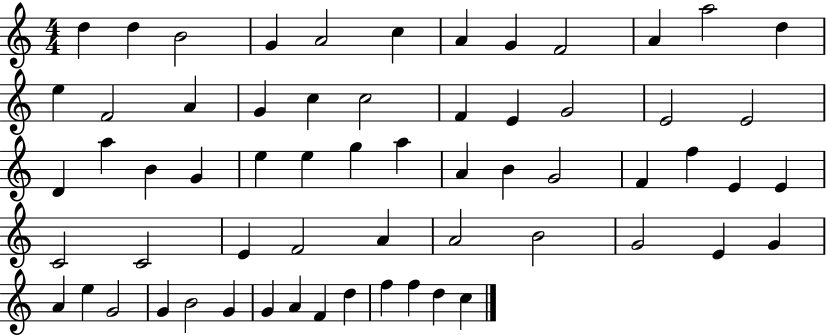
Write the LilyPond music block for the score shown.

{
  \clef treble
  \numericTimeSignature
  \time 4/4
  \key c \major
  d''4 d''4 b'2 | g'4 a'2 c''4 | a'4 g'4 f'2 | a'4 a''2 d''4 | \break e''4 f'2 a'4 | g'4 c''4 c''2 | f'4 e'4 g'2 | e'2 e'2 | \break d'4 a''4 b'4 g'4 | e''4 e''4 g''4 a''4 | a'4 b'4 g'2 | f'4 f''4 e'4 e'4 | \break c'2 c'2 | e'4 f'2 a'4 | a'2 b'2 | g'2 e'4 g'4 | \break a'4 e''4 g'2 | g'4 b'2 g'4 | g'4 a'4 f'4 d''4 | f''4 f''4 d''4 c''4 | \break \bar "|."
}